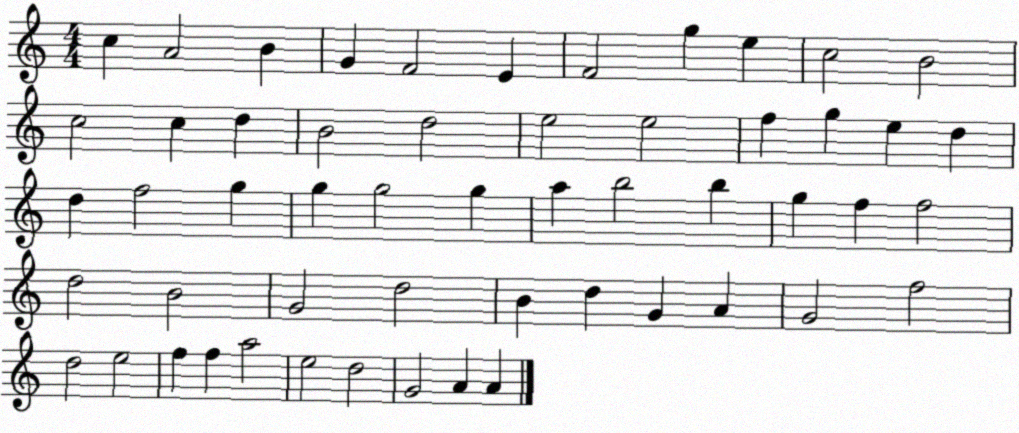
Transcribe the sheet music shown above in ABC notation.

X:1
T:
M:4/4
L:1/8
K:C
c2 A4 B2 | G2 F4 E2 | F4 g2 e2 | c4 B4 |
c4 c2 d2 | B4 d4 | e4 e4 | f2 g2 e2 d2 |
d2 f4 g2 | g2 g4 g2 | a2 b4 b2 | g2 f2 f4 |
d4 B4 | G4 d4 | B2 d2 G2 A2 | G4 f4 |
d4 e4 | f2 f2 a4 | e4 d4 | G4 A2 A2 |]